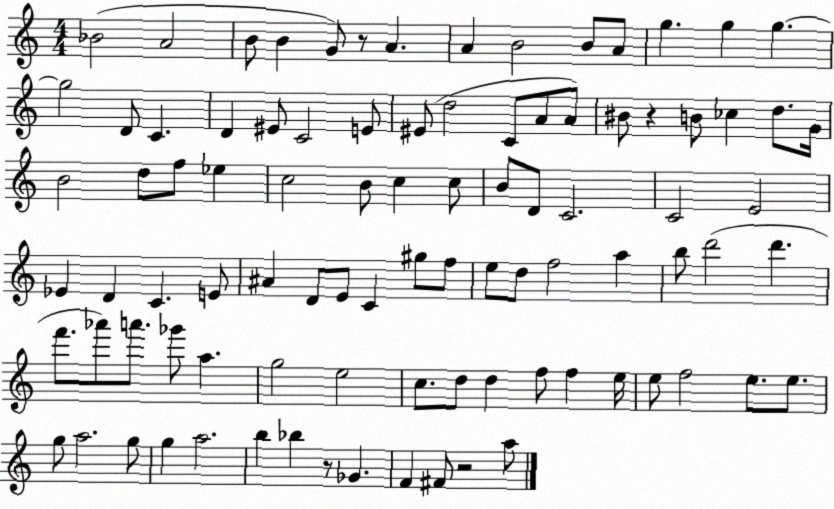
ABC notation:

X:1
T:
M:4/4
L:1/8
K:C
(_B4 A4 | B B2 G) z A3 | A2 B4 B A | g3 g2 g3- |
g4 D C3 | D2 ^E C4 =E | (^E d4 C A A) | ^B z2 =B _c2 d3/2 G/2 |
B4 d f _e2 | c4 B c2 c | B D C6 | C4 E4 |
_E2 D2 C3 =E | ^A2 D E C2 ^g f | e d f4 a2 | b (d'4 d'3 |
f'3/2 _a') =a'3/2 _g' =a3 | g4 e4 | c3/2 d d2 f f2 e/2 | e f4 e3/2 e3/2 |
g a6 g | g2 a6 | b2 _b2 z _G3 | F2 ^F z4 a |]